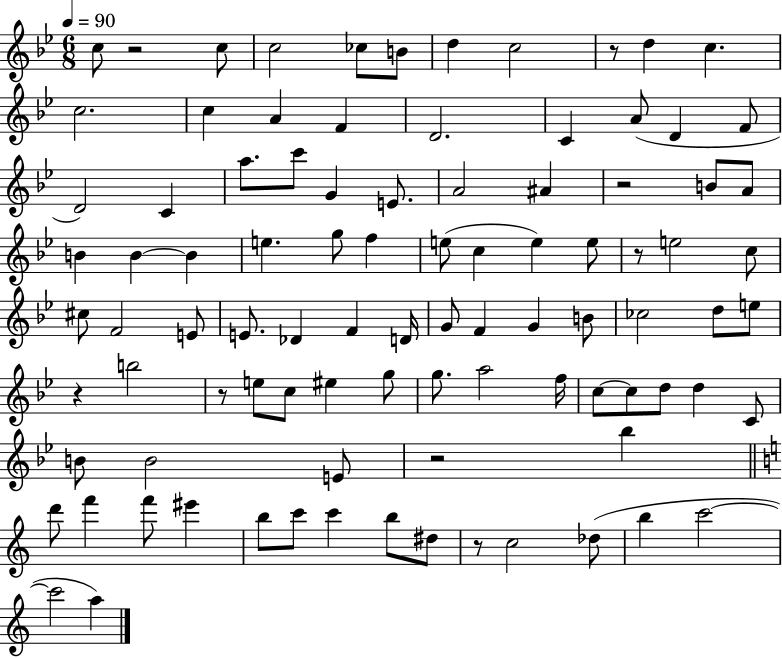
X:1
T:
M:6/8
L:1/8
Q:1/4=90
K:Bb
c z4 c | c4 _c =B | d2 c4 | z d2 c3 |
c6 | c2 A2 F2 | D6 | C2 (A D2 F |
D4) C2 | a3/2 c' G2 =E3/2 | A4 ^A2 | z4 =B A |
=B2 =B2- =B2 | =e3 g f2 | (=e c2 =e2) =e | z =e4 c |
^c F4 =E | =E3/2 _D2 F2 =D/2 | G F2 G2 =B | _c4 d =e |
z2 =b4 | z =e c ^e2 g | g3/2 a4 f/2 | c- c d d2 C |
=B =B4 =E | z4 b2 ||
K:C
d' f'2 f' ^e'2 | b c' c'2 b ^d | z c4 (_d | b2 c'4- |
c'4 a2) |]